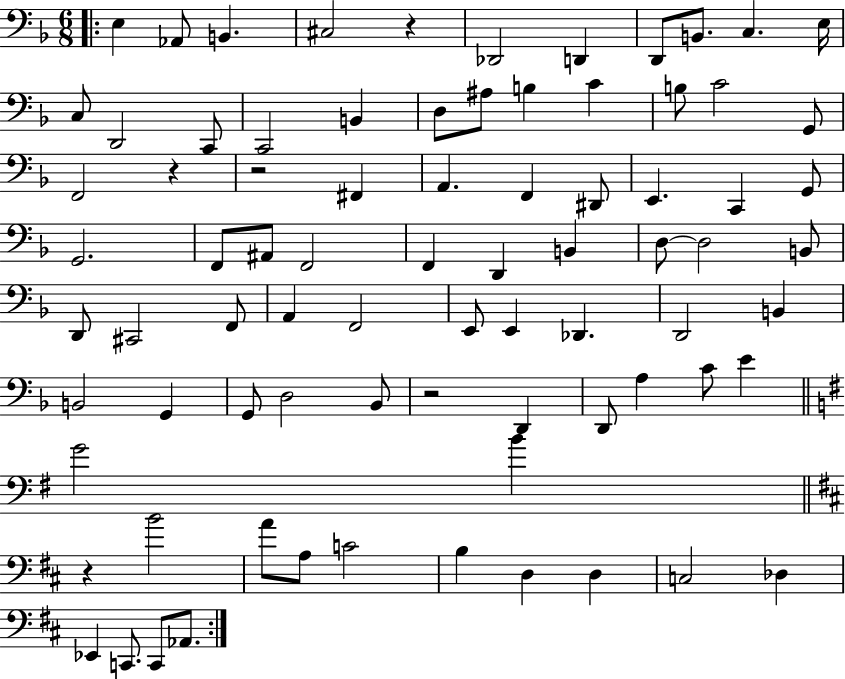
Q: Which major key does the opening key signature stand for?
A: F major